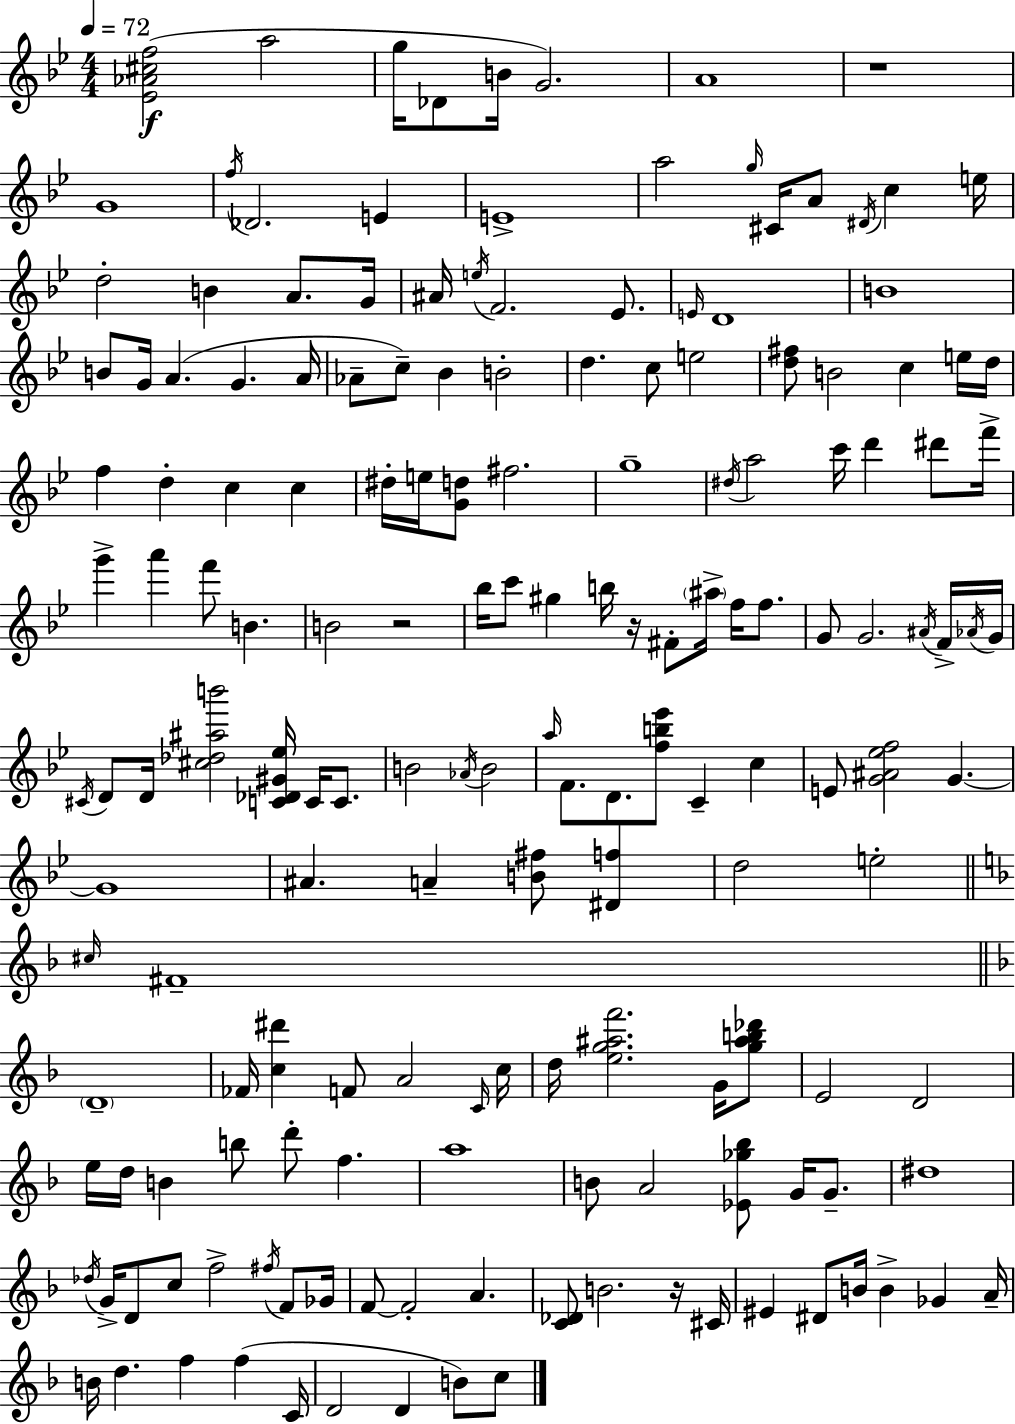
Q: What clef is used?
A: treble